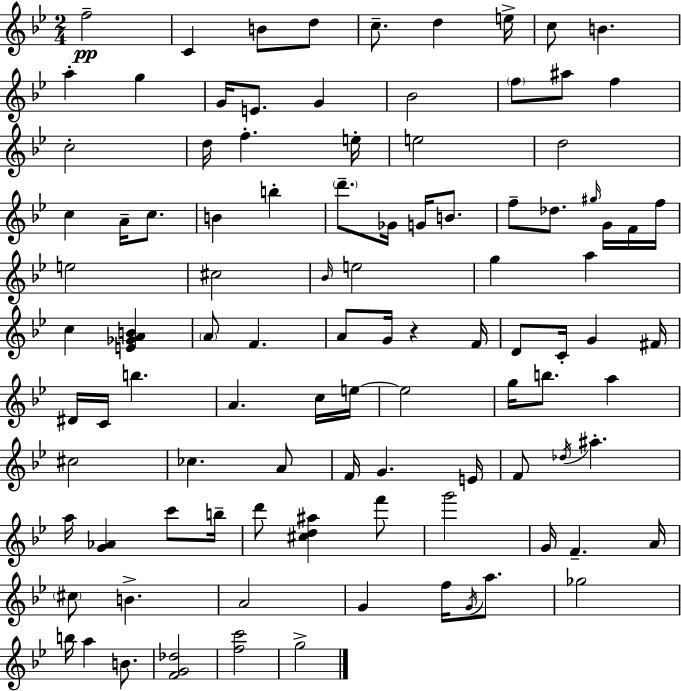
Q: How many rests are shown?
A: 1